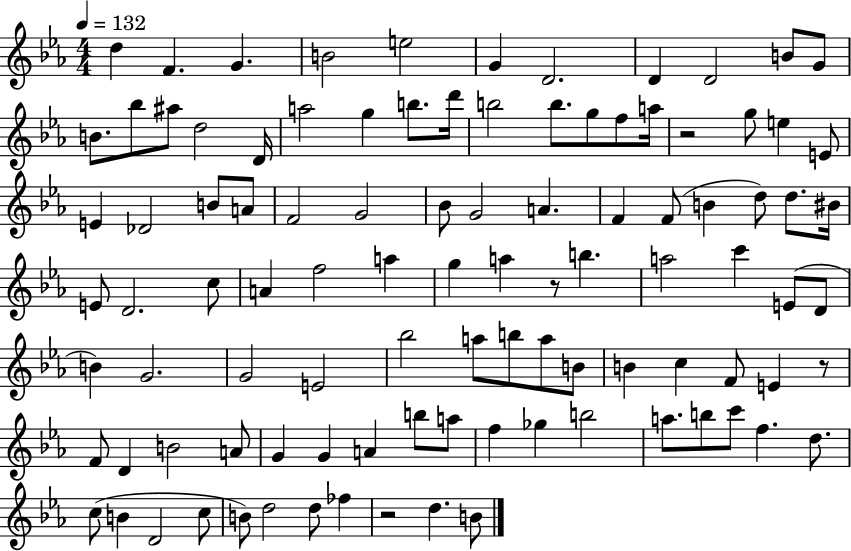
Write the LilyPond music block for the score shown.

{
  \clef treble
  \numericTimeSignature
  \time 4/4
  \key ees \major
  \tempo 4 = 132
  d''4 f'4. g'4. | b'2 e''2 | g'4 d'2. | d'4 d'2 b'8 g'8 | \break b'8. bes''8 ais''8 d''2 d'16 | a''2 g''4 b''8. d'''16 | b''2 b''8. g''8 f''8 a''16 | r2 g''8 e''4 e'8 | \break e'4 des'2 b'8 a'8 | f'2 g'2 | bes'8 g'2 a'4. | f'4 f'8( b'4 d''8) d''8. bis'16 | \break e'8 d'2. c''8 | a'4 f''2 a''4 | g''4 a''4 r8 b''4. | a''2 c'''4 e'8( d'8 | \break b'4) g'2. | g'2 e'2 | bes''2 a''8 b''8 a''8 b'8 | b'4 c''4 f'8 e'4 r8 | \break f'8 d'4 b'2 a'8 | g'4 g'4 a'4 b''8 a''8 | f''4 ges''4 b''2 | a''8. b''8 c'''8 f''4. d''8. | \break c''8( b'4 d'2 c''8 | b'8) d''2 d''8 fes''4 | r2 d''4. b'8 | \bar "|."
}